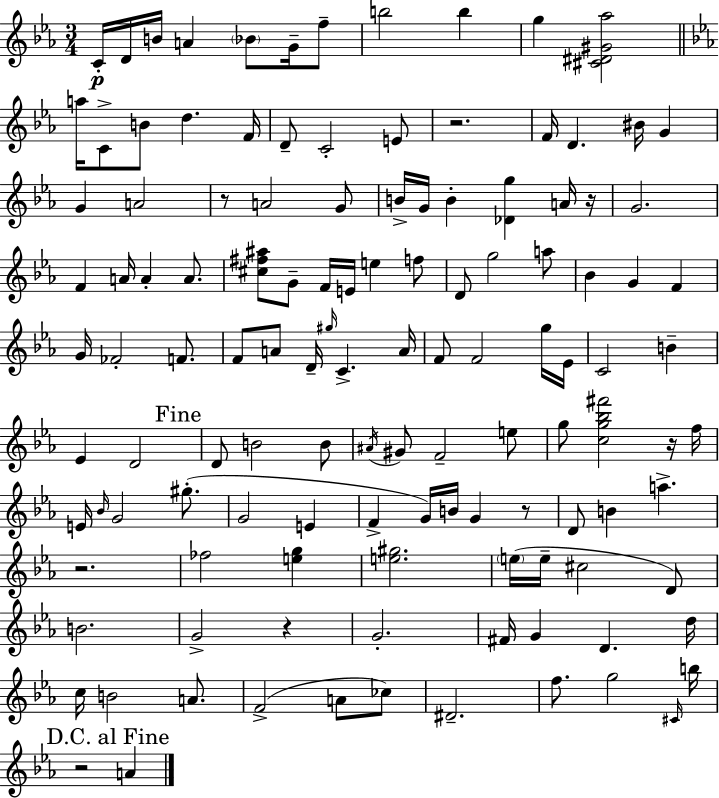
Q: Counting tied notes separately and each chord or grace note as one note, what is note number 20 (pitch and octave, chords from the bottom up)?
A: F4